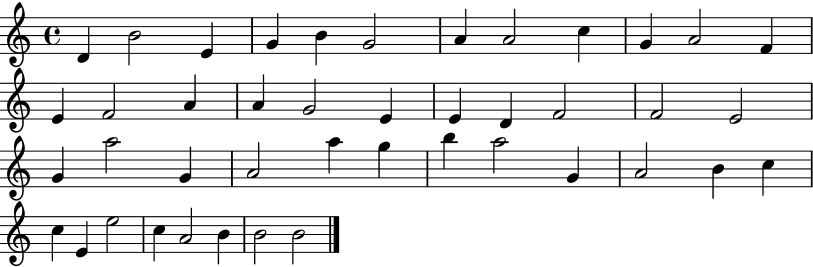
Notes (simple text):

D4/q B4/h E4/q G4/q B4/q G4/h A4/q A4/h C5/q G4/q A4/h F4/q E4/q F4/h A4/q A4/q G4/h E4/q E4/q D4/q F4/h F4/h E4/h G4/q A5/h G4/q A4/h A5/q G5/q B5/q A5/h G4/q A4/h B4/q C5/q C5/q E4/q E5/h C5/q A4/h B4/q B4/h B4/h